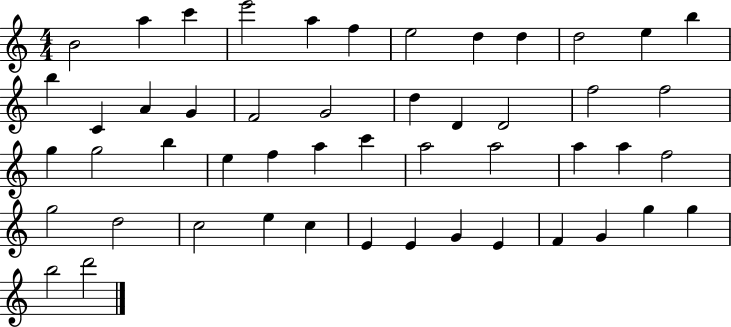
B4/h A5/q C6/q E6/h A5/q F5/q E5/h D5/q D5/q D5/h E5/q B5/q B5/q C4/q A4/q G4/q F4/h G4/h D5/q D4/q D4/h F5/h F5/h G5/q G5/h B5/q E5/q F5/q A5/q C6/q A5/h A5/h A5/q A5/q F5/h G5/h D5/h C5/h E5/q C5/q E4/q E4/q G4/q E4/q F4/q G4/q G5/q G5/q B5/h D6/h